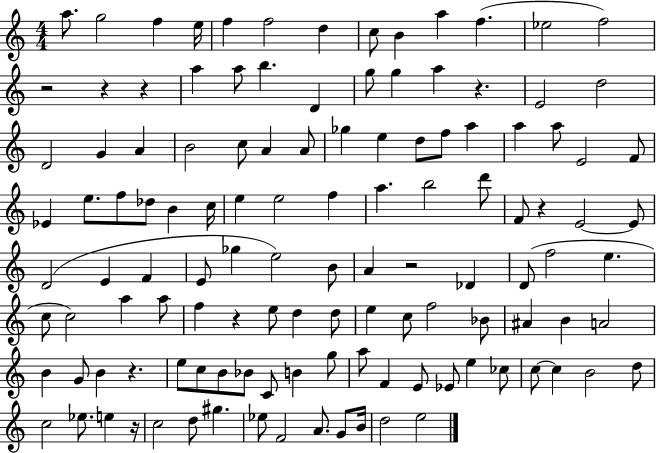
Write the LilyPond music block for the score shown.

{
  \clef treble
  \numericTimeSignature
  \time 4/4
  \key c \major
  a''8. g''2 f''4 e''16 | f''4 f''2 d''4 | c''8 b'4 a''4 f''4.( | ees''2 f''2) | \break r2 r4 r4 | a''4 a''8 b''4. d'4 | g''8 g''4 a''4 r4. | e'2 d''2 | \break d'2 g'4 a'4 | b'2 c''8 a'4 a'8 | ges''4 e''4 d''8 f''8 a''4 | a''4 a''8 e'2 f'8 | \break ees'4 e''8. f''8 des''8 b'4 c''16 | e''4 e''2 f''4 | a''4. b''2 d'''8 | f'8 r4 e'2~ e'8 | \break d'2( e'4 f'4 | e'8 ges''4 e''2) b'8 | a'4 r2 des'4 | d'8( f''2 e''4. | \break c''8 c''2) a''4 a''8 | f''4 r4 e''8 d''4 d''8 | e''4 c''8 f''2 bes'8 | ais'4 b'4 a'2 | \break b'4 g'8 b'4 r4. | e''8 c''8 b'8 bes'8 c'8 b'4 g''8 | a''8 f'4 e'8 ees'8 e''4 ces''8 | c''8~ c''4 b'2 d''8 | \break c''2 ees''8. e''4 r16 | c''2 d''8 gis''4. | ees''8 f'2 a'8. g'8 b'16 | d''2 e''2 | \break \bar "|."
}